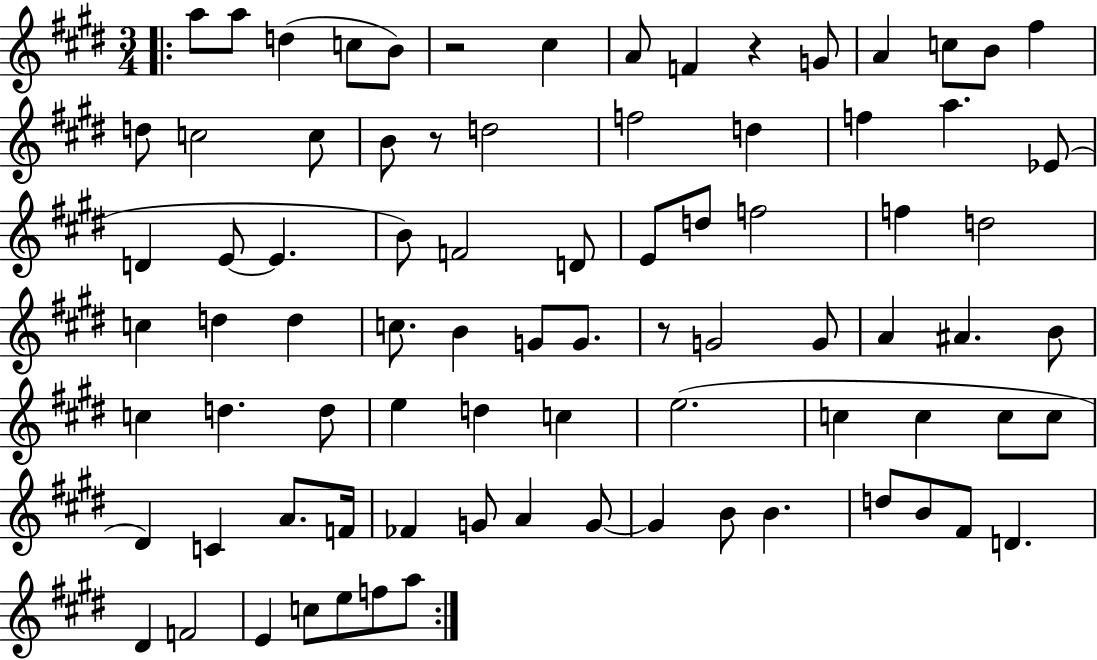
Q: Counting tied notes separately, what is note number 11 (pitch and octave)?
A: C5